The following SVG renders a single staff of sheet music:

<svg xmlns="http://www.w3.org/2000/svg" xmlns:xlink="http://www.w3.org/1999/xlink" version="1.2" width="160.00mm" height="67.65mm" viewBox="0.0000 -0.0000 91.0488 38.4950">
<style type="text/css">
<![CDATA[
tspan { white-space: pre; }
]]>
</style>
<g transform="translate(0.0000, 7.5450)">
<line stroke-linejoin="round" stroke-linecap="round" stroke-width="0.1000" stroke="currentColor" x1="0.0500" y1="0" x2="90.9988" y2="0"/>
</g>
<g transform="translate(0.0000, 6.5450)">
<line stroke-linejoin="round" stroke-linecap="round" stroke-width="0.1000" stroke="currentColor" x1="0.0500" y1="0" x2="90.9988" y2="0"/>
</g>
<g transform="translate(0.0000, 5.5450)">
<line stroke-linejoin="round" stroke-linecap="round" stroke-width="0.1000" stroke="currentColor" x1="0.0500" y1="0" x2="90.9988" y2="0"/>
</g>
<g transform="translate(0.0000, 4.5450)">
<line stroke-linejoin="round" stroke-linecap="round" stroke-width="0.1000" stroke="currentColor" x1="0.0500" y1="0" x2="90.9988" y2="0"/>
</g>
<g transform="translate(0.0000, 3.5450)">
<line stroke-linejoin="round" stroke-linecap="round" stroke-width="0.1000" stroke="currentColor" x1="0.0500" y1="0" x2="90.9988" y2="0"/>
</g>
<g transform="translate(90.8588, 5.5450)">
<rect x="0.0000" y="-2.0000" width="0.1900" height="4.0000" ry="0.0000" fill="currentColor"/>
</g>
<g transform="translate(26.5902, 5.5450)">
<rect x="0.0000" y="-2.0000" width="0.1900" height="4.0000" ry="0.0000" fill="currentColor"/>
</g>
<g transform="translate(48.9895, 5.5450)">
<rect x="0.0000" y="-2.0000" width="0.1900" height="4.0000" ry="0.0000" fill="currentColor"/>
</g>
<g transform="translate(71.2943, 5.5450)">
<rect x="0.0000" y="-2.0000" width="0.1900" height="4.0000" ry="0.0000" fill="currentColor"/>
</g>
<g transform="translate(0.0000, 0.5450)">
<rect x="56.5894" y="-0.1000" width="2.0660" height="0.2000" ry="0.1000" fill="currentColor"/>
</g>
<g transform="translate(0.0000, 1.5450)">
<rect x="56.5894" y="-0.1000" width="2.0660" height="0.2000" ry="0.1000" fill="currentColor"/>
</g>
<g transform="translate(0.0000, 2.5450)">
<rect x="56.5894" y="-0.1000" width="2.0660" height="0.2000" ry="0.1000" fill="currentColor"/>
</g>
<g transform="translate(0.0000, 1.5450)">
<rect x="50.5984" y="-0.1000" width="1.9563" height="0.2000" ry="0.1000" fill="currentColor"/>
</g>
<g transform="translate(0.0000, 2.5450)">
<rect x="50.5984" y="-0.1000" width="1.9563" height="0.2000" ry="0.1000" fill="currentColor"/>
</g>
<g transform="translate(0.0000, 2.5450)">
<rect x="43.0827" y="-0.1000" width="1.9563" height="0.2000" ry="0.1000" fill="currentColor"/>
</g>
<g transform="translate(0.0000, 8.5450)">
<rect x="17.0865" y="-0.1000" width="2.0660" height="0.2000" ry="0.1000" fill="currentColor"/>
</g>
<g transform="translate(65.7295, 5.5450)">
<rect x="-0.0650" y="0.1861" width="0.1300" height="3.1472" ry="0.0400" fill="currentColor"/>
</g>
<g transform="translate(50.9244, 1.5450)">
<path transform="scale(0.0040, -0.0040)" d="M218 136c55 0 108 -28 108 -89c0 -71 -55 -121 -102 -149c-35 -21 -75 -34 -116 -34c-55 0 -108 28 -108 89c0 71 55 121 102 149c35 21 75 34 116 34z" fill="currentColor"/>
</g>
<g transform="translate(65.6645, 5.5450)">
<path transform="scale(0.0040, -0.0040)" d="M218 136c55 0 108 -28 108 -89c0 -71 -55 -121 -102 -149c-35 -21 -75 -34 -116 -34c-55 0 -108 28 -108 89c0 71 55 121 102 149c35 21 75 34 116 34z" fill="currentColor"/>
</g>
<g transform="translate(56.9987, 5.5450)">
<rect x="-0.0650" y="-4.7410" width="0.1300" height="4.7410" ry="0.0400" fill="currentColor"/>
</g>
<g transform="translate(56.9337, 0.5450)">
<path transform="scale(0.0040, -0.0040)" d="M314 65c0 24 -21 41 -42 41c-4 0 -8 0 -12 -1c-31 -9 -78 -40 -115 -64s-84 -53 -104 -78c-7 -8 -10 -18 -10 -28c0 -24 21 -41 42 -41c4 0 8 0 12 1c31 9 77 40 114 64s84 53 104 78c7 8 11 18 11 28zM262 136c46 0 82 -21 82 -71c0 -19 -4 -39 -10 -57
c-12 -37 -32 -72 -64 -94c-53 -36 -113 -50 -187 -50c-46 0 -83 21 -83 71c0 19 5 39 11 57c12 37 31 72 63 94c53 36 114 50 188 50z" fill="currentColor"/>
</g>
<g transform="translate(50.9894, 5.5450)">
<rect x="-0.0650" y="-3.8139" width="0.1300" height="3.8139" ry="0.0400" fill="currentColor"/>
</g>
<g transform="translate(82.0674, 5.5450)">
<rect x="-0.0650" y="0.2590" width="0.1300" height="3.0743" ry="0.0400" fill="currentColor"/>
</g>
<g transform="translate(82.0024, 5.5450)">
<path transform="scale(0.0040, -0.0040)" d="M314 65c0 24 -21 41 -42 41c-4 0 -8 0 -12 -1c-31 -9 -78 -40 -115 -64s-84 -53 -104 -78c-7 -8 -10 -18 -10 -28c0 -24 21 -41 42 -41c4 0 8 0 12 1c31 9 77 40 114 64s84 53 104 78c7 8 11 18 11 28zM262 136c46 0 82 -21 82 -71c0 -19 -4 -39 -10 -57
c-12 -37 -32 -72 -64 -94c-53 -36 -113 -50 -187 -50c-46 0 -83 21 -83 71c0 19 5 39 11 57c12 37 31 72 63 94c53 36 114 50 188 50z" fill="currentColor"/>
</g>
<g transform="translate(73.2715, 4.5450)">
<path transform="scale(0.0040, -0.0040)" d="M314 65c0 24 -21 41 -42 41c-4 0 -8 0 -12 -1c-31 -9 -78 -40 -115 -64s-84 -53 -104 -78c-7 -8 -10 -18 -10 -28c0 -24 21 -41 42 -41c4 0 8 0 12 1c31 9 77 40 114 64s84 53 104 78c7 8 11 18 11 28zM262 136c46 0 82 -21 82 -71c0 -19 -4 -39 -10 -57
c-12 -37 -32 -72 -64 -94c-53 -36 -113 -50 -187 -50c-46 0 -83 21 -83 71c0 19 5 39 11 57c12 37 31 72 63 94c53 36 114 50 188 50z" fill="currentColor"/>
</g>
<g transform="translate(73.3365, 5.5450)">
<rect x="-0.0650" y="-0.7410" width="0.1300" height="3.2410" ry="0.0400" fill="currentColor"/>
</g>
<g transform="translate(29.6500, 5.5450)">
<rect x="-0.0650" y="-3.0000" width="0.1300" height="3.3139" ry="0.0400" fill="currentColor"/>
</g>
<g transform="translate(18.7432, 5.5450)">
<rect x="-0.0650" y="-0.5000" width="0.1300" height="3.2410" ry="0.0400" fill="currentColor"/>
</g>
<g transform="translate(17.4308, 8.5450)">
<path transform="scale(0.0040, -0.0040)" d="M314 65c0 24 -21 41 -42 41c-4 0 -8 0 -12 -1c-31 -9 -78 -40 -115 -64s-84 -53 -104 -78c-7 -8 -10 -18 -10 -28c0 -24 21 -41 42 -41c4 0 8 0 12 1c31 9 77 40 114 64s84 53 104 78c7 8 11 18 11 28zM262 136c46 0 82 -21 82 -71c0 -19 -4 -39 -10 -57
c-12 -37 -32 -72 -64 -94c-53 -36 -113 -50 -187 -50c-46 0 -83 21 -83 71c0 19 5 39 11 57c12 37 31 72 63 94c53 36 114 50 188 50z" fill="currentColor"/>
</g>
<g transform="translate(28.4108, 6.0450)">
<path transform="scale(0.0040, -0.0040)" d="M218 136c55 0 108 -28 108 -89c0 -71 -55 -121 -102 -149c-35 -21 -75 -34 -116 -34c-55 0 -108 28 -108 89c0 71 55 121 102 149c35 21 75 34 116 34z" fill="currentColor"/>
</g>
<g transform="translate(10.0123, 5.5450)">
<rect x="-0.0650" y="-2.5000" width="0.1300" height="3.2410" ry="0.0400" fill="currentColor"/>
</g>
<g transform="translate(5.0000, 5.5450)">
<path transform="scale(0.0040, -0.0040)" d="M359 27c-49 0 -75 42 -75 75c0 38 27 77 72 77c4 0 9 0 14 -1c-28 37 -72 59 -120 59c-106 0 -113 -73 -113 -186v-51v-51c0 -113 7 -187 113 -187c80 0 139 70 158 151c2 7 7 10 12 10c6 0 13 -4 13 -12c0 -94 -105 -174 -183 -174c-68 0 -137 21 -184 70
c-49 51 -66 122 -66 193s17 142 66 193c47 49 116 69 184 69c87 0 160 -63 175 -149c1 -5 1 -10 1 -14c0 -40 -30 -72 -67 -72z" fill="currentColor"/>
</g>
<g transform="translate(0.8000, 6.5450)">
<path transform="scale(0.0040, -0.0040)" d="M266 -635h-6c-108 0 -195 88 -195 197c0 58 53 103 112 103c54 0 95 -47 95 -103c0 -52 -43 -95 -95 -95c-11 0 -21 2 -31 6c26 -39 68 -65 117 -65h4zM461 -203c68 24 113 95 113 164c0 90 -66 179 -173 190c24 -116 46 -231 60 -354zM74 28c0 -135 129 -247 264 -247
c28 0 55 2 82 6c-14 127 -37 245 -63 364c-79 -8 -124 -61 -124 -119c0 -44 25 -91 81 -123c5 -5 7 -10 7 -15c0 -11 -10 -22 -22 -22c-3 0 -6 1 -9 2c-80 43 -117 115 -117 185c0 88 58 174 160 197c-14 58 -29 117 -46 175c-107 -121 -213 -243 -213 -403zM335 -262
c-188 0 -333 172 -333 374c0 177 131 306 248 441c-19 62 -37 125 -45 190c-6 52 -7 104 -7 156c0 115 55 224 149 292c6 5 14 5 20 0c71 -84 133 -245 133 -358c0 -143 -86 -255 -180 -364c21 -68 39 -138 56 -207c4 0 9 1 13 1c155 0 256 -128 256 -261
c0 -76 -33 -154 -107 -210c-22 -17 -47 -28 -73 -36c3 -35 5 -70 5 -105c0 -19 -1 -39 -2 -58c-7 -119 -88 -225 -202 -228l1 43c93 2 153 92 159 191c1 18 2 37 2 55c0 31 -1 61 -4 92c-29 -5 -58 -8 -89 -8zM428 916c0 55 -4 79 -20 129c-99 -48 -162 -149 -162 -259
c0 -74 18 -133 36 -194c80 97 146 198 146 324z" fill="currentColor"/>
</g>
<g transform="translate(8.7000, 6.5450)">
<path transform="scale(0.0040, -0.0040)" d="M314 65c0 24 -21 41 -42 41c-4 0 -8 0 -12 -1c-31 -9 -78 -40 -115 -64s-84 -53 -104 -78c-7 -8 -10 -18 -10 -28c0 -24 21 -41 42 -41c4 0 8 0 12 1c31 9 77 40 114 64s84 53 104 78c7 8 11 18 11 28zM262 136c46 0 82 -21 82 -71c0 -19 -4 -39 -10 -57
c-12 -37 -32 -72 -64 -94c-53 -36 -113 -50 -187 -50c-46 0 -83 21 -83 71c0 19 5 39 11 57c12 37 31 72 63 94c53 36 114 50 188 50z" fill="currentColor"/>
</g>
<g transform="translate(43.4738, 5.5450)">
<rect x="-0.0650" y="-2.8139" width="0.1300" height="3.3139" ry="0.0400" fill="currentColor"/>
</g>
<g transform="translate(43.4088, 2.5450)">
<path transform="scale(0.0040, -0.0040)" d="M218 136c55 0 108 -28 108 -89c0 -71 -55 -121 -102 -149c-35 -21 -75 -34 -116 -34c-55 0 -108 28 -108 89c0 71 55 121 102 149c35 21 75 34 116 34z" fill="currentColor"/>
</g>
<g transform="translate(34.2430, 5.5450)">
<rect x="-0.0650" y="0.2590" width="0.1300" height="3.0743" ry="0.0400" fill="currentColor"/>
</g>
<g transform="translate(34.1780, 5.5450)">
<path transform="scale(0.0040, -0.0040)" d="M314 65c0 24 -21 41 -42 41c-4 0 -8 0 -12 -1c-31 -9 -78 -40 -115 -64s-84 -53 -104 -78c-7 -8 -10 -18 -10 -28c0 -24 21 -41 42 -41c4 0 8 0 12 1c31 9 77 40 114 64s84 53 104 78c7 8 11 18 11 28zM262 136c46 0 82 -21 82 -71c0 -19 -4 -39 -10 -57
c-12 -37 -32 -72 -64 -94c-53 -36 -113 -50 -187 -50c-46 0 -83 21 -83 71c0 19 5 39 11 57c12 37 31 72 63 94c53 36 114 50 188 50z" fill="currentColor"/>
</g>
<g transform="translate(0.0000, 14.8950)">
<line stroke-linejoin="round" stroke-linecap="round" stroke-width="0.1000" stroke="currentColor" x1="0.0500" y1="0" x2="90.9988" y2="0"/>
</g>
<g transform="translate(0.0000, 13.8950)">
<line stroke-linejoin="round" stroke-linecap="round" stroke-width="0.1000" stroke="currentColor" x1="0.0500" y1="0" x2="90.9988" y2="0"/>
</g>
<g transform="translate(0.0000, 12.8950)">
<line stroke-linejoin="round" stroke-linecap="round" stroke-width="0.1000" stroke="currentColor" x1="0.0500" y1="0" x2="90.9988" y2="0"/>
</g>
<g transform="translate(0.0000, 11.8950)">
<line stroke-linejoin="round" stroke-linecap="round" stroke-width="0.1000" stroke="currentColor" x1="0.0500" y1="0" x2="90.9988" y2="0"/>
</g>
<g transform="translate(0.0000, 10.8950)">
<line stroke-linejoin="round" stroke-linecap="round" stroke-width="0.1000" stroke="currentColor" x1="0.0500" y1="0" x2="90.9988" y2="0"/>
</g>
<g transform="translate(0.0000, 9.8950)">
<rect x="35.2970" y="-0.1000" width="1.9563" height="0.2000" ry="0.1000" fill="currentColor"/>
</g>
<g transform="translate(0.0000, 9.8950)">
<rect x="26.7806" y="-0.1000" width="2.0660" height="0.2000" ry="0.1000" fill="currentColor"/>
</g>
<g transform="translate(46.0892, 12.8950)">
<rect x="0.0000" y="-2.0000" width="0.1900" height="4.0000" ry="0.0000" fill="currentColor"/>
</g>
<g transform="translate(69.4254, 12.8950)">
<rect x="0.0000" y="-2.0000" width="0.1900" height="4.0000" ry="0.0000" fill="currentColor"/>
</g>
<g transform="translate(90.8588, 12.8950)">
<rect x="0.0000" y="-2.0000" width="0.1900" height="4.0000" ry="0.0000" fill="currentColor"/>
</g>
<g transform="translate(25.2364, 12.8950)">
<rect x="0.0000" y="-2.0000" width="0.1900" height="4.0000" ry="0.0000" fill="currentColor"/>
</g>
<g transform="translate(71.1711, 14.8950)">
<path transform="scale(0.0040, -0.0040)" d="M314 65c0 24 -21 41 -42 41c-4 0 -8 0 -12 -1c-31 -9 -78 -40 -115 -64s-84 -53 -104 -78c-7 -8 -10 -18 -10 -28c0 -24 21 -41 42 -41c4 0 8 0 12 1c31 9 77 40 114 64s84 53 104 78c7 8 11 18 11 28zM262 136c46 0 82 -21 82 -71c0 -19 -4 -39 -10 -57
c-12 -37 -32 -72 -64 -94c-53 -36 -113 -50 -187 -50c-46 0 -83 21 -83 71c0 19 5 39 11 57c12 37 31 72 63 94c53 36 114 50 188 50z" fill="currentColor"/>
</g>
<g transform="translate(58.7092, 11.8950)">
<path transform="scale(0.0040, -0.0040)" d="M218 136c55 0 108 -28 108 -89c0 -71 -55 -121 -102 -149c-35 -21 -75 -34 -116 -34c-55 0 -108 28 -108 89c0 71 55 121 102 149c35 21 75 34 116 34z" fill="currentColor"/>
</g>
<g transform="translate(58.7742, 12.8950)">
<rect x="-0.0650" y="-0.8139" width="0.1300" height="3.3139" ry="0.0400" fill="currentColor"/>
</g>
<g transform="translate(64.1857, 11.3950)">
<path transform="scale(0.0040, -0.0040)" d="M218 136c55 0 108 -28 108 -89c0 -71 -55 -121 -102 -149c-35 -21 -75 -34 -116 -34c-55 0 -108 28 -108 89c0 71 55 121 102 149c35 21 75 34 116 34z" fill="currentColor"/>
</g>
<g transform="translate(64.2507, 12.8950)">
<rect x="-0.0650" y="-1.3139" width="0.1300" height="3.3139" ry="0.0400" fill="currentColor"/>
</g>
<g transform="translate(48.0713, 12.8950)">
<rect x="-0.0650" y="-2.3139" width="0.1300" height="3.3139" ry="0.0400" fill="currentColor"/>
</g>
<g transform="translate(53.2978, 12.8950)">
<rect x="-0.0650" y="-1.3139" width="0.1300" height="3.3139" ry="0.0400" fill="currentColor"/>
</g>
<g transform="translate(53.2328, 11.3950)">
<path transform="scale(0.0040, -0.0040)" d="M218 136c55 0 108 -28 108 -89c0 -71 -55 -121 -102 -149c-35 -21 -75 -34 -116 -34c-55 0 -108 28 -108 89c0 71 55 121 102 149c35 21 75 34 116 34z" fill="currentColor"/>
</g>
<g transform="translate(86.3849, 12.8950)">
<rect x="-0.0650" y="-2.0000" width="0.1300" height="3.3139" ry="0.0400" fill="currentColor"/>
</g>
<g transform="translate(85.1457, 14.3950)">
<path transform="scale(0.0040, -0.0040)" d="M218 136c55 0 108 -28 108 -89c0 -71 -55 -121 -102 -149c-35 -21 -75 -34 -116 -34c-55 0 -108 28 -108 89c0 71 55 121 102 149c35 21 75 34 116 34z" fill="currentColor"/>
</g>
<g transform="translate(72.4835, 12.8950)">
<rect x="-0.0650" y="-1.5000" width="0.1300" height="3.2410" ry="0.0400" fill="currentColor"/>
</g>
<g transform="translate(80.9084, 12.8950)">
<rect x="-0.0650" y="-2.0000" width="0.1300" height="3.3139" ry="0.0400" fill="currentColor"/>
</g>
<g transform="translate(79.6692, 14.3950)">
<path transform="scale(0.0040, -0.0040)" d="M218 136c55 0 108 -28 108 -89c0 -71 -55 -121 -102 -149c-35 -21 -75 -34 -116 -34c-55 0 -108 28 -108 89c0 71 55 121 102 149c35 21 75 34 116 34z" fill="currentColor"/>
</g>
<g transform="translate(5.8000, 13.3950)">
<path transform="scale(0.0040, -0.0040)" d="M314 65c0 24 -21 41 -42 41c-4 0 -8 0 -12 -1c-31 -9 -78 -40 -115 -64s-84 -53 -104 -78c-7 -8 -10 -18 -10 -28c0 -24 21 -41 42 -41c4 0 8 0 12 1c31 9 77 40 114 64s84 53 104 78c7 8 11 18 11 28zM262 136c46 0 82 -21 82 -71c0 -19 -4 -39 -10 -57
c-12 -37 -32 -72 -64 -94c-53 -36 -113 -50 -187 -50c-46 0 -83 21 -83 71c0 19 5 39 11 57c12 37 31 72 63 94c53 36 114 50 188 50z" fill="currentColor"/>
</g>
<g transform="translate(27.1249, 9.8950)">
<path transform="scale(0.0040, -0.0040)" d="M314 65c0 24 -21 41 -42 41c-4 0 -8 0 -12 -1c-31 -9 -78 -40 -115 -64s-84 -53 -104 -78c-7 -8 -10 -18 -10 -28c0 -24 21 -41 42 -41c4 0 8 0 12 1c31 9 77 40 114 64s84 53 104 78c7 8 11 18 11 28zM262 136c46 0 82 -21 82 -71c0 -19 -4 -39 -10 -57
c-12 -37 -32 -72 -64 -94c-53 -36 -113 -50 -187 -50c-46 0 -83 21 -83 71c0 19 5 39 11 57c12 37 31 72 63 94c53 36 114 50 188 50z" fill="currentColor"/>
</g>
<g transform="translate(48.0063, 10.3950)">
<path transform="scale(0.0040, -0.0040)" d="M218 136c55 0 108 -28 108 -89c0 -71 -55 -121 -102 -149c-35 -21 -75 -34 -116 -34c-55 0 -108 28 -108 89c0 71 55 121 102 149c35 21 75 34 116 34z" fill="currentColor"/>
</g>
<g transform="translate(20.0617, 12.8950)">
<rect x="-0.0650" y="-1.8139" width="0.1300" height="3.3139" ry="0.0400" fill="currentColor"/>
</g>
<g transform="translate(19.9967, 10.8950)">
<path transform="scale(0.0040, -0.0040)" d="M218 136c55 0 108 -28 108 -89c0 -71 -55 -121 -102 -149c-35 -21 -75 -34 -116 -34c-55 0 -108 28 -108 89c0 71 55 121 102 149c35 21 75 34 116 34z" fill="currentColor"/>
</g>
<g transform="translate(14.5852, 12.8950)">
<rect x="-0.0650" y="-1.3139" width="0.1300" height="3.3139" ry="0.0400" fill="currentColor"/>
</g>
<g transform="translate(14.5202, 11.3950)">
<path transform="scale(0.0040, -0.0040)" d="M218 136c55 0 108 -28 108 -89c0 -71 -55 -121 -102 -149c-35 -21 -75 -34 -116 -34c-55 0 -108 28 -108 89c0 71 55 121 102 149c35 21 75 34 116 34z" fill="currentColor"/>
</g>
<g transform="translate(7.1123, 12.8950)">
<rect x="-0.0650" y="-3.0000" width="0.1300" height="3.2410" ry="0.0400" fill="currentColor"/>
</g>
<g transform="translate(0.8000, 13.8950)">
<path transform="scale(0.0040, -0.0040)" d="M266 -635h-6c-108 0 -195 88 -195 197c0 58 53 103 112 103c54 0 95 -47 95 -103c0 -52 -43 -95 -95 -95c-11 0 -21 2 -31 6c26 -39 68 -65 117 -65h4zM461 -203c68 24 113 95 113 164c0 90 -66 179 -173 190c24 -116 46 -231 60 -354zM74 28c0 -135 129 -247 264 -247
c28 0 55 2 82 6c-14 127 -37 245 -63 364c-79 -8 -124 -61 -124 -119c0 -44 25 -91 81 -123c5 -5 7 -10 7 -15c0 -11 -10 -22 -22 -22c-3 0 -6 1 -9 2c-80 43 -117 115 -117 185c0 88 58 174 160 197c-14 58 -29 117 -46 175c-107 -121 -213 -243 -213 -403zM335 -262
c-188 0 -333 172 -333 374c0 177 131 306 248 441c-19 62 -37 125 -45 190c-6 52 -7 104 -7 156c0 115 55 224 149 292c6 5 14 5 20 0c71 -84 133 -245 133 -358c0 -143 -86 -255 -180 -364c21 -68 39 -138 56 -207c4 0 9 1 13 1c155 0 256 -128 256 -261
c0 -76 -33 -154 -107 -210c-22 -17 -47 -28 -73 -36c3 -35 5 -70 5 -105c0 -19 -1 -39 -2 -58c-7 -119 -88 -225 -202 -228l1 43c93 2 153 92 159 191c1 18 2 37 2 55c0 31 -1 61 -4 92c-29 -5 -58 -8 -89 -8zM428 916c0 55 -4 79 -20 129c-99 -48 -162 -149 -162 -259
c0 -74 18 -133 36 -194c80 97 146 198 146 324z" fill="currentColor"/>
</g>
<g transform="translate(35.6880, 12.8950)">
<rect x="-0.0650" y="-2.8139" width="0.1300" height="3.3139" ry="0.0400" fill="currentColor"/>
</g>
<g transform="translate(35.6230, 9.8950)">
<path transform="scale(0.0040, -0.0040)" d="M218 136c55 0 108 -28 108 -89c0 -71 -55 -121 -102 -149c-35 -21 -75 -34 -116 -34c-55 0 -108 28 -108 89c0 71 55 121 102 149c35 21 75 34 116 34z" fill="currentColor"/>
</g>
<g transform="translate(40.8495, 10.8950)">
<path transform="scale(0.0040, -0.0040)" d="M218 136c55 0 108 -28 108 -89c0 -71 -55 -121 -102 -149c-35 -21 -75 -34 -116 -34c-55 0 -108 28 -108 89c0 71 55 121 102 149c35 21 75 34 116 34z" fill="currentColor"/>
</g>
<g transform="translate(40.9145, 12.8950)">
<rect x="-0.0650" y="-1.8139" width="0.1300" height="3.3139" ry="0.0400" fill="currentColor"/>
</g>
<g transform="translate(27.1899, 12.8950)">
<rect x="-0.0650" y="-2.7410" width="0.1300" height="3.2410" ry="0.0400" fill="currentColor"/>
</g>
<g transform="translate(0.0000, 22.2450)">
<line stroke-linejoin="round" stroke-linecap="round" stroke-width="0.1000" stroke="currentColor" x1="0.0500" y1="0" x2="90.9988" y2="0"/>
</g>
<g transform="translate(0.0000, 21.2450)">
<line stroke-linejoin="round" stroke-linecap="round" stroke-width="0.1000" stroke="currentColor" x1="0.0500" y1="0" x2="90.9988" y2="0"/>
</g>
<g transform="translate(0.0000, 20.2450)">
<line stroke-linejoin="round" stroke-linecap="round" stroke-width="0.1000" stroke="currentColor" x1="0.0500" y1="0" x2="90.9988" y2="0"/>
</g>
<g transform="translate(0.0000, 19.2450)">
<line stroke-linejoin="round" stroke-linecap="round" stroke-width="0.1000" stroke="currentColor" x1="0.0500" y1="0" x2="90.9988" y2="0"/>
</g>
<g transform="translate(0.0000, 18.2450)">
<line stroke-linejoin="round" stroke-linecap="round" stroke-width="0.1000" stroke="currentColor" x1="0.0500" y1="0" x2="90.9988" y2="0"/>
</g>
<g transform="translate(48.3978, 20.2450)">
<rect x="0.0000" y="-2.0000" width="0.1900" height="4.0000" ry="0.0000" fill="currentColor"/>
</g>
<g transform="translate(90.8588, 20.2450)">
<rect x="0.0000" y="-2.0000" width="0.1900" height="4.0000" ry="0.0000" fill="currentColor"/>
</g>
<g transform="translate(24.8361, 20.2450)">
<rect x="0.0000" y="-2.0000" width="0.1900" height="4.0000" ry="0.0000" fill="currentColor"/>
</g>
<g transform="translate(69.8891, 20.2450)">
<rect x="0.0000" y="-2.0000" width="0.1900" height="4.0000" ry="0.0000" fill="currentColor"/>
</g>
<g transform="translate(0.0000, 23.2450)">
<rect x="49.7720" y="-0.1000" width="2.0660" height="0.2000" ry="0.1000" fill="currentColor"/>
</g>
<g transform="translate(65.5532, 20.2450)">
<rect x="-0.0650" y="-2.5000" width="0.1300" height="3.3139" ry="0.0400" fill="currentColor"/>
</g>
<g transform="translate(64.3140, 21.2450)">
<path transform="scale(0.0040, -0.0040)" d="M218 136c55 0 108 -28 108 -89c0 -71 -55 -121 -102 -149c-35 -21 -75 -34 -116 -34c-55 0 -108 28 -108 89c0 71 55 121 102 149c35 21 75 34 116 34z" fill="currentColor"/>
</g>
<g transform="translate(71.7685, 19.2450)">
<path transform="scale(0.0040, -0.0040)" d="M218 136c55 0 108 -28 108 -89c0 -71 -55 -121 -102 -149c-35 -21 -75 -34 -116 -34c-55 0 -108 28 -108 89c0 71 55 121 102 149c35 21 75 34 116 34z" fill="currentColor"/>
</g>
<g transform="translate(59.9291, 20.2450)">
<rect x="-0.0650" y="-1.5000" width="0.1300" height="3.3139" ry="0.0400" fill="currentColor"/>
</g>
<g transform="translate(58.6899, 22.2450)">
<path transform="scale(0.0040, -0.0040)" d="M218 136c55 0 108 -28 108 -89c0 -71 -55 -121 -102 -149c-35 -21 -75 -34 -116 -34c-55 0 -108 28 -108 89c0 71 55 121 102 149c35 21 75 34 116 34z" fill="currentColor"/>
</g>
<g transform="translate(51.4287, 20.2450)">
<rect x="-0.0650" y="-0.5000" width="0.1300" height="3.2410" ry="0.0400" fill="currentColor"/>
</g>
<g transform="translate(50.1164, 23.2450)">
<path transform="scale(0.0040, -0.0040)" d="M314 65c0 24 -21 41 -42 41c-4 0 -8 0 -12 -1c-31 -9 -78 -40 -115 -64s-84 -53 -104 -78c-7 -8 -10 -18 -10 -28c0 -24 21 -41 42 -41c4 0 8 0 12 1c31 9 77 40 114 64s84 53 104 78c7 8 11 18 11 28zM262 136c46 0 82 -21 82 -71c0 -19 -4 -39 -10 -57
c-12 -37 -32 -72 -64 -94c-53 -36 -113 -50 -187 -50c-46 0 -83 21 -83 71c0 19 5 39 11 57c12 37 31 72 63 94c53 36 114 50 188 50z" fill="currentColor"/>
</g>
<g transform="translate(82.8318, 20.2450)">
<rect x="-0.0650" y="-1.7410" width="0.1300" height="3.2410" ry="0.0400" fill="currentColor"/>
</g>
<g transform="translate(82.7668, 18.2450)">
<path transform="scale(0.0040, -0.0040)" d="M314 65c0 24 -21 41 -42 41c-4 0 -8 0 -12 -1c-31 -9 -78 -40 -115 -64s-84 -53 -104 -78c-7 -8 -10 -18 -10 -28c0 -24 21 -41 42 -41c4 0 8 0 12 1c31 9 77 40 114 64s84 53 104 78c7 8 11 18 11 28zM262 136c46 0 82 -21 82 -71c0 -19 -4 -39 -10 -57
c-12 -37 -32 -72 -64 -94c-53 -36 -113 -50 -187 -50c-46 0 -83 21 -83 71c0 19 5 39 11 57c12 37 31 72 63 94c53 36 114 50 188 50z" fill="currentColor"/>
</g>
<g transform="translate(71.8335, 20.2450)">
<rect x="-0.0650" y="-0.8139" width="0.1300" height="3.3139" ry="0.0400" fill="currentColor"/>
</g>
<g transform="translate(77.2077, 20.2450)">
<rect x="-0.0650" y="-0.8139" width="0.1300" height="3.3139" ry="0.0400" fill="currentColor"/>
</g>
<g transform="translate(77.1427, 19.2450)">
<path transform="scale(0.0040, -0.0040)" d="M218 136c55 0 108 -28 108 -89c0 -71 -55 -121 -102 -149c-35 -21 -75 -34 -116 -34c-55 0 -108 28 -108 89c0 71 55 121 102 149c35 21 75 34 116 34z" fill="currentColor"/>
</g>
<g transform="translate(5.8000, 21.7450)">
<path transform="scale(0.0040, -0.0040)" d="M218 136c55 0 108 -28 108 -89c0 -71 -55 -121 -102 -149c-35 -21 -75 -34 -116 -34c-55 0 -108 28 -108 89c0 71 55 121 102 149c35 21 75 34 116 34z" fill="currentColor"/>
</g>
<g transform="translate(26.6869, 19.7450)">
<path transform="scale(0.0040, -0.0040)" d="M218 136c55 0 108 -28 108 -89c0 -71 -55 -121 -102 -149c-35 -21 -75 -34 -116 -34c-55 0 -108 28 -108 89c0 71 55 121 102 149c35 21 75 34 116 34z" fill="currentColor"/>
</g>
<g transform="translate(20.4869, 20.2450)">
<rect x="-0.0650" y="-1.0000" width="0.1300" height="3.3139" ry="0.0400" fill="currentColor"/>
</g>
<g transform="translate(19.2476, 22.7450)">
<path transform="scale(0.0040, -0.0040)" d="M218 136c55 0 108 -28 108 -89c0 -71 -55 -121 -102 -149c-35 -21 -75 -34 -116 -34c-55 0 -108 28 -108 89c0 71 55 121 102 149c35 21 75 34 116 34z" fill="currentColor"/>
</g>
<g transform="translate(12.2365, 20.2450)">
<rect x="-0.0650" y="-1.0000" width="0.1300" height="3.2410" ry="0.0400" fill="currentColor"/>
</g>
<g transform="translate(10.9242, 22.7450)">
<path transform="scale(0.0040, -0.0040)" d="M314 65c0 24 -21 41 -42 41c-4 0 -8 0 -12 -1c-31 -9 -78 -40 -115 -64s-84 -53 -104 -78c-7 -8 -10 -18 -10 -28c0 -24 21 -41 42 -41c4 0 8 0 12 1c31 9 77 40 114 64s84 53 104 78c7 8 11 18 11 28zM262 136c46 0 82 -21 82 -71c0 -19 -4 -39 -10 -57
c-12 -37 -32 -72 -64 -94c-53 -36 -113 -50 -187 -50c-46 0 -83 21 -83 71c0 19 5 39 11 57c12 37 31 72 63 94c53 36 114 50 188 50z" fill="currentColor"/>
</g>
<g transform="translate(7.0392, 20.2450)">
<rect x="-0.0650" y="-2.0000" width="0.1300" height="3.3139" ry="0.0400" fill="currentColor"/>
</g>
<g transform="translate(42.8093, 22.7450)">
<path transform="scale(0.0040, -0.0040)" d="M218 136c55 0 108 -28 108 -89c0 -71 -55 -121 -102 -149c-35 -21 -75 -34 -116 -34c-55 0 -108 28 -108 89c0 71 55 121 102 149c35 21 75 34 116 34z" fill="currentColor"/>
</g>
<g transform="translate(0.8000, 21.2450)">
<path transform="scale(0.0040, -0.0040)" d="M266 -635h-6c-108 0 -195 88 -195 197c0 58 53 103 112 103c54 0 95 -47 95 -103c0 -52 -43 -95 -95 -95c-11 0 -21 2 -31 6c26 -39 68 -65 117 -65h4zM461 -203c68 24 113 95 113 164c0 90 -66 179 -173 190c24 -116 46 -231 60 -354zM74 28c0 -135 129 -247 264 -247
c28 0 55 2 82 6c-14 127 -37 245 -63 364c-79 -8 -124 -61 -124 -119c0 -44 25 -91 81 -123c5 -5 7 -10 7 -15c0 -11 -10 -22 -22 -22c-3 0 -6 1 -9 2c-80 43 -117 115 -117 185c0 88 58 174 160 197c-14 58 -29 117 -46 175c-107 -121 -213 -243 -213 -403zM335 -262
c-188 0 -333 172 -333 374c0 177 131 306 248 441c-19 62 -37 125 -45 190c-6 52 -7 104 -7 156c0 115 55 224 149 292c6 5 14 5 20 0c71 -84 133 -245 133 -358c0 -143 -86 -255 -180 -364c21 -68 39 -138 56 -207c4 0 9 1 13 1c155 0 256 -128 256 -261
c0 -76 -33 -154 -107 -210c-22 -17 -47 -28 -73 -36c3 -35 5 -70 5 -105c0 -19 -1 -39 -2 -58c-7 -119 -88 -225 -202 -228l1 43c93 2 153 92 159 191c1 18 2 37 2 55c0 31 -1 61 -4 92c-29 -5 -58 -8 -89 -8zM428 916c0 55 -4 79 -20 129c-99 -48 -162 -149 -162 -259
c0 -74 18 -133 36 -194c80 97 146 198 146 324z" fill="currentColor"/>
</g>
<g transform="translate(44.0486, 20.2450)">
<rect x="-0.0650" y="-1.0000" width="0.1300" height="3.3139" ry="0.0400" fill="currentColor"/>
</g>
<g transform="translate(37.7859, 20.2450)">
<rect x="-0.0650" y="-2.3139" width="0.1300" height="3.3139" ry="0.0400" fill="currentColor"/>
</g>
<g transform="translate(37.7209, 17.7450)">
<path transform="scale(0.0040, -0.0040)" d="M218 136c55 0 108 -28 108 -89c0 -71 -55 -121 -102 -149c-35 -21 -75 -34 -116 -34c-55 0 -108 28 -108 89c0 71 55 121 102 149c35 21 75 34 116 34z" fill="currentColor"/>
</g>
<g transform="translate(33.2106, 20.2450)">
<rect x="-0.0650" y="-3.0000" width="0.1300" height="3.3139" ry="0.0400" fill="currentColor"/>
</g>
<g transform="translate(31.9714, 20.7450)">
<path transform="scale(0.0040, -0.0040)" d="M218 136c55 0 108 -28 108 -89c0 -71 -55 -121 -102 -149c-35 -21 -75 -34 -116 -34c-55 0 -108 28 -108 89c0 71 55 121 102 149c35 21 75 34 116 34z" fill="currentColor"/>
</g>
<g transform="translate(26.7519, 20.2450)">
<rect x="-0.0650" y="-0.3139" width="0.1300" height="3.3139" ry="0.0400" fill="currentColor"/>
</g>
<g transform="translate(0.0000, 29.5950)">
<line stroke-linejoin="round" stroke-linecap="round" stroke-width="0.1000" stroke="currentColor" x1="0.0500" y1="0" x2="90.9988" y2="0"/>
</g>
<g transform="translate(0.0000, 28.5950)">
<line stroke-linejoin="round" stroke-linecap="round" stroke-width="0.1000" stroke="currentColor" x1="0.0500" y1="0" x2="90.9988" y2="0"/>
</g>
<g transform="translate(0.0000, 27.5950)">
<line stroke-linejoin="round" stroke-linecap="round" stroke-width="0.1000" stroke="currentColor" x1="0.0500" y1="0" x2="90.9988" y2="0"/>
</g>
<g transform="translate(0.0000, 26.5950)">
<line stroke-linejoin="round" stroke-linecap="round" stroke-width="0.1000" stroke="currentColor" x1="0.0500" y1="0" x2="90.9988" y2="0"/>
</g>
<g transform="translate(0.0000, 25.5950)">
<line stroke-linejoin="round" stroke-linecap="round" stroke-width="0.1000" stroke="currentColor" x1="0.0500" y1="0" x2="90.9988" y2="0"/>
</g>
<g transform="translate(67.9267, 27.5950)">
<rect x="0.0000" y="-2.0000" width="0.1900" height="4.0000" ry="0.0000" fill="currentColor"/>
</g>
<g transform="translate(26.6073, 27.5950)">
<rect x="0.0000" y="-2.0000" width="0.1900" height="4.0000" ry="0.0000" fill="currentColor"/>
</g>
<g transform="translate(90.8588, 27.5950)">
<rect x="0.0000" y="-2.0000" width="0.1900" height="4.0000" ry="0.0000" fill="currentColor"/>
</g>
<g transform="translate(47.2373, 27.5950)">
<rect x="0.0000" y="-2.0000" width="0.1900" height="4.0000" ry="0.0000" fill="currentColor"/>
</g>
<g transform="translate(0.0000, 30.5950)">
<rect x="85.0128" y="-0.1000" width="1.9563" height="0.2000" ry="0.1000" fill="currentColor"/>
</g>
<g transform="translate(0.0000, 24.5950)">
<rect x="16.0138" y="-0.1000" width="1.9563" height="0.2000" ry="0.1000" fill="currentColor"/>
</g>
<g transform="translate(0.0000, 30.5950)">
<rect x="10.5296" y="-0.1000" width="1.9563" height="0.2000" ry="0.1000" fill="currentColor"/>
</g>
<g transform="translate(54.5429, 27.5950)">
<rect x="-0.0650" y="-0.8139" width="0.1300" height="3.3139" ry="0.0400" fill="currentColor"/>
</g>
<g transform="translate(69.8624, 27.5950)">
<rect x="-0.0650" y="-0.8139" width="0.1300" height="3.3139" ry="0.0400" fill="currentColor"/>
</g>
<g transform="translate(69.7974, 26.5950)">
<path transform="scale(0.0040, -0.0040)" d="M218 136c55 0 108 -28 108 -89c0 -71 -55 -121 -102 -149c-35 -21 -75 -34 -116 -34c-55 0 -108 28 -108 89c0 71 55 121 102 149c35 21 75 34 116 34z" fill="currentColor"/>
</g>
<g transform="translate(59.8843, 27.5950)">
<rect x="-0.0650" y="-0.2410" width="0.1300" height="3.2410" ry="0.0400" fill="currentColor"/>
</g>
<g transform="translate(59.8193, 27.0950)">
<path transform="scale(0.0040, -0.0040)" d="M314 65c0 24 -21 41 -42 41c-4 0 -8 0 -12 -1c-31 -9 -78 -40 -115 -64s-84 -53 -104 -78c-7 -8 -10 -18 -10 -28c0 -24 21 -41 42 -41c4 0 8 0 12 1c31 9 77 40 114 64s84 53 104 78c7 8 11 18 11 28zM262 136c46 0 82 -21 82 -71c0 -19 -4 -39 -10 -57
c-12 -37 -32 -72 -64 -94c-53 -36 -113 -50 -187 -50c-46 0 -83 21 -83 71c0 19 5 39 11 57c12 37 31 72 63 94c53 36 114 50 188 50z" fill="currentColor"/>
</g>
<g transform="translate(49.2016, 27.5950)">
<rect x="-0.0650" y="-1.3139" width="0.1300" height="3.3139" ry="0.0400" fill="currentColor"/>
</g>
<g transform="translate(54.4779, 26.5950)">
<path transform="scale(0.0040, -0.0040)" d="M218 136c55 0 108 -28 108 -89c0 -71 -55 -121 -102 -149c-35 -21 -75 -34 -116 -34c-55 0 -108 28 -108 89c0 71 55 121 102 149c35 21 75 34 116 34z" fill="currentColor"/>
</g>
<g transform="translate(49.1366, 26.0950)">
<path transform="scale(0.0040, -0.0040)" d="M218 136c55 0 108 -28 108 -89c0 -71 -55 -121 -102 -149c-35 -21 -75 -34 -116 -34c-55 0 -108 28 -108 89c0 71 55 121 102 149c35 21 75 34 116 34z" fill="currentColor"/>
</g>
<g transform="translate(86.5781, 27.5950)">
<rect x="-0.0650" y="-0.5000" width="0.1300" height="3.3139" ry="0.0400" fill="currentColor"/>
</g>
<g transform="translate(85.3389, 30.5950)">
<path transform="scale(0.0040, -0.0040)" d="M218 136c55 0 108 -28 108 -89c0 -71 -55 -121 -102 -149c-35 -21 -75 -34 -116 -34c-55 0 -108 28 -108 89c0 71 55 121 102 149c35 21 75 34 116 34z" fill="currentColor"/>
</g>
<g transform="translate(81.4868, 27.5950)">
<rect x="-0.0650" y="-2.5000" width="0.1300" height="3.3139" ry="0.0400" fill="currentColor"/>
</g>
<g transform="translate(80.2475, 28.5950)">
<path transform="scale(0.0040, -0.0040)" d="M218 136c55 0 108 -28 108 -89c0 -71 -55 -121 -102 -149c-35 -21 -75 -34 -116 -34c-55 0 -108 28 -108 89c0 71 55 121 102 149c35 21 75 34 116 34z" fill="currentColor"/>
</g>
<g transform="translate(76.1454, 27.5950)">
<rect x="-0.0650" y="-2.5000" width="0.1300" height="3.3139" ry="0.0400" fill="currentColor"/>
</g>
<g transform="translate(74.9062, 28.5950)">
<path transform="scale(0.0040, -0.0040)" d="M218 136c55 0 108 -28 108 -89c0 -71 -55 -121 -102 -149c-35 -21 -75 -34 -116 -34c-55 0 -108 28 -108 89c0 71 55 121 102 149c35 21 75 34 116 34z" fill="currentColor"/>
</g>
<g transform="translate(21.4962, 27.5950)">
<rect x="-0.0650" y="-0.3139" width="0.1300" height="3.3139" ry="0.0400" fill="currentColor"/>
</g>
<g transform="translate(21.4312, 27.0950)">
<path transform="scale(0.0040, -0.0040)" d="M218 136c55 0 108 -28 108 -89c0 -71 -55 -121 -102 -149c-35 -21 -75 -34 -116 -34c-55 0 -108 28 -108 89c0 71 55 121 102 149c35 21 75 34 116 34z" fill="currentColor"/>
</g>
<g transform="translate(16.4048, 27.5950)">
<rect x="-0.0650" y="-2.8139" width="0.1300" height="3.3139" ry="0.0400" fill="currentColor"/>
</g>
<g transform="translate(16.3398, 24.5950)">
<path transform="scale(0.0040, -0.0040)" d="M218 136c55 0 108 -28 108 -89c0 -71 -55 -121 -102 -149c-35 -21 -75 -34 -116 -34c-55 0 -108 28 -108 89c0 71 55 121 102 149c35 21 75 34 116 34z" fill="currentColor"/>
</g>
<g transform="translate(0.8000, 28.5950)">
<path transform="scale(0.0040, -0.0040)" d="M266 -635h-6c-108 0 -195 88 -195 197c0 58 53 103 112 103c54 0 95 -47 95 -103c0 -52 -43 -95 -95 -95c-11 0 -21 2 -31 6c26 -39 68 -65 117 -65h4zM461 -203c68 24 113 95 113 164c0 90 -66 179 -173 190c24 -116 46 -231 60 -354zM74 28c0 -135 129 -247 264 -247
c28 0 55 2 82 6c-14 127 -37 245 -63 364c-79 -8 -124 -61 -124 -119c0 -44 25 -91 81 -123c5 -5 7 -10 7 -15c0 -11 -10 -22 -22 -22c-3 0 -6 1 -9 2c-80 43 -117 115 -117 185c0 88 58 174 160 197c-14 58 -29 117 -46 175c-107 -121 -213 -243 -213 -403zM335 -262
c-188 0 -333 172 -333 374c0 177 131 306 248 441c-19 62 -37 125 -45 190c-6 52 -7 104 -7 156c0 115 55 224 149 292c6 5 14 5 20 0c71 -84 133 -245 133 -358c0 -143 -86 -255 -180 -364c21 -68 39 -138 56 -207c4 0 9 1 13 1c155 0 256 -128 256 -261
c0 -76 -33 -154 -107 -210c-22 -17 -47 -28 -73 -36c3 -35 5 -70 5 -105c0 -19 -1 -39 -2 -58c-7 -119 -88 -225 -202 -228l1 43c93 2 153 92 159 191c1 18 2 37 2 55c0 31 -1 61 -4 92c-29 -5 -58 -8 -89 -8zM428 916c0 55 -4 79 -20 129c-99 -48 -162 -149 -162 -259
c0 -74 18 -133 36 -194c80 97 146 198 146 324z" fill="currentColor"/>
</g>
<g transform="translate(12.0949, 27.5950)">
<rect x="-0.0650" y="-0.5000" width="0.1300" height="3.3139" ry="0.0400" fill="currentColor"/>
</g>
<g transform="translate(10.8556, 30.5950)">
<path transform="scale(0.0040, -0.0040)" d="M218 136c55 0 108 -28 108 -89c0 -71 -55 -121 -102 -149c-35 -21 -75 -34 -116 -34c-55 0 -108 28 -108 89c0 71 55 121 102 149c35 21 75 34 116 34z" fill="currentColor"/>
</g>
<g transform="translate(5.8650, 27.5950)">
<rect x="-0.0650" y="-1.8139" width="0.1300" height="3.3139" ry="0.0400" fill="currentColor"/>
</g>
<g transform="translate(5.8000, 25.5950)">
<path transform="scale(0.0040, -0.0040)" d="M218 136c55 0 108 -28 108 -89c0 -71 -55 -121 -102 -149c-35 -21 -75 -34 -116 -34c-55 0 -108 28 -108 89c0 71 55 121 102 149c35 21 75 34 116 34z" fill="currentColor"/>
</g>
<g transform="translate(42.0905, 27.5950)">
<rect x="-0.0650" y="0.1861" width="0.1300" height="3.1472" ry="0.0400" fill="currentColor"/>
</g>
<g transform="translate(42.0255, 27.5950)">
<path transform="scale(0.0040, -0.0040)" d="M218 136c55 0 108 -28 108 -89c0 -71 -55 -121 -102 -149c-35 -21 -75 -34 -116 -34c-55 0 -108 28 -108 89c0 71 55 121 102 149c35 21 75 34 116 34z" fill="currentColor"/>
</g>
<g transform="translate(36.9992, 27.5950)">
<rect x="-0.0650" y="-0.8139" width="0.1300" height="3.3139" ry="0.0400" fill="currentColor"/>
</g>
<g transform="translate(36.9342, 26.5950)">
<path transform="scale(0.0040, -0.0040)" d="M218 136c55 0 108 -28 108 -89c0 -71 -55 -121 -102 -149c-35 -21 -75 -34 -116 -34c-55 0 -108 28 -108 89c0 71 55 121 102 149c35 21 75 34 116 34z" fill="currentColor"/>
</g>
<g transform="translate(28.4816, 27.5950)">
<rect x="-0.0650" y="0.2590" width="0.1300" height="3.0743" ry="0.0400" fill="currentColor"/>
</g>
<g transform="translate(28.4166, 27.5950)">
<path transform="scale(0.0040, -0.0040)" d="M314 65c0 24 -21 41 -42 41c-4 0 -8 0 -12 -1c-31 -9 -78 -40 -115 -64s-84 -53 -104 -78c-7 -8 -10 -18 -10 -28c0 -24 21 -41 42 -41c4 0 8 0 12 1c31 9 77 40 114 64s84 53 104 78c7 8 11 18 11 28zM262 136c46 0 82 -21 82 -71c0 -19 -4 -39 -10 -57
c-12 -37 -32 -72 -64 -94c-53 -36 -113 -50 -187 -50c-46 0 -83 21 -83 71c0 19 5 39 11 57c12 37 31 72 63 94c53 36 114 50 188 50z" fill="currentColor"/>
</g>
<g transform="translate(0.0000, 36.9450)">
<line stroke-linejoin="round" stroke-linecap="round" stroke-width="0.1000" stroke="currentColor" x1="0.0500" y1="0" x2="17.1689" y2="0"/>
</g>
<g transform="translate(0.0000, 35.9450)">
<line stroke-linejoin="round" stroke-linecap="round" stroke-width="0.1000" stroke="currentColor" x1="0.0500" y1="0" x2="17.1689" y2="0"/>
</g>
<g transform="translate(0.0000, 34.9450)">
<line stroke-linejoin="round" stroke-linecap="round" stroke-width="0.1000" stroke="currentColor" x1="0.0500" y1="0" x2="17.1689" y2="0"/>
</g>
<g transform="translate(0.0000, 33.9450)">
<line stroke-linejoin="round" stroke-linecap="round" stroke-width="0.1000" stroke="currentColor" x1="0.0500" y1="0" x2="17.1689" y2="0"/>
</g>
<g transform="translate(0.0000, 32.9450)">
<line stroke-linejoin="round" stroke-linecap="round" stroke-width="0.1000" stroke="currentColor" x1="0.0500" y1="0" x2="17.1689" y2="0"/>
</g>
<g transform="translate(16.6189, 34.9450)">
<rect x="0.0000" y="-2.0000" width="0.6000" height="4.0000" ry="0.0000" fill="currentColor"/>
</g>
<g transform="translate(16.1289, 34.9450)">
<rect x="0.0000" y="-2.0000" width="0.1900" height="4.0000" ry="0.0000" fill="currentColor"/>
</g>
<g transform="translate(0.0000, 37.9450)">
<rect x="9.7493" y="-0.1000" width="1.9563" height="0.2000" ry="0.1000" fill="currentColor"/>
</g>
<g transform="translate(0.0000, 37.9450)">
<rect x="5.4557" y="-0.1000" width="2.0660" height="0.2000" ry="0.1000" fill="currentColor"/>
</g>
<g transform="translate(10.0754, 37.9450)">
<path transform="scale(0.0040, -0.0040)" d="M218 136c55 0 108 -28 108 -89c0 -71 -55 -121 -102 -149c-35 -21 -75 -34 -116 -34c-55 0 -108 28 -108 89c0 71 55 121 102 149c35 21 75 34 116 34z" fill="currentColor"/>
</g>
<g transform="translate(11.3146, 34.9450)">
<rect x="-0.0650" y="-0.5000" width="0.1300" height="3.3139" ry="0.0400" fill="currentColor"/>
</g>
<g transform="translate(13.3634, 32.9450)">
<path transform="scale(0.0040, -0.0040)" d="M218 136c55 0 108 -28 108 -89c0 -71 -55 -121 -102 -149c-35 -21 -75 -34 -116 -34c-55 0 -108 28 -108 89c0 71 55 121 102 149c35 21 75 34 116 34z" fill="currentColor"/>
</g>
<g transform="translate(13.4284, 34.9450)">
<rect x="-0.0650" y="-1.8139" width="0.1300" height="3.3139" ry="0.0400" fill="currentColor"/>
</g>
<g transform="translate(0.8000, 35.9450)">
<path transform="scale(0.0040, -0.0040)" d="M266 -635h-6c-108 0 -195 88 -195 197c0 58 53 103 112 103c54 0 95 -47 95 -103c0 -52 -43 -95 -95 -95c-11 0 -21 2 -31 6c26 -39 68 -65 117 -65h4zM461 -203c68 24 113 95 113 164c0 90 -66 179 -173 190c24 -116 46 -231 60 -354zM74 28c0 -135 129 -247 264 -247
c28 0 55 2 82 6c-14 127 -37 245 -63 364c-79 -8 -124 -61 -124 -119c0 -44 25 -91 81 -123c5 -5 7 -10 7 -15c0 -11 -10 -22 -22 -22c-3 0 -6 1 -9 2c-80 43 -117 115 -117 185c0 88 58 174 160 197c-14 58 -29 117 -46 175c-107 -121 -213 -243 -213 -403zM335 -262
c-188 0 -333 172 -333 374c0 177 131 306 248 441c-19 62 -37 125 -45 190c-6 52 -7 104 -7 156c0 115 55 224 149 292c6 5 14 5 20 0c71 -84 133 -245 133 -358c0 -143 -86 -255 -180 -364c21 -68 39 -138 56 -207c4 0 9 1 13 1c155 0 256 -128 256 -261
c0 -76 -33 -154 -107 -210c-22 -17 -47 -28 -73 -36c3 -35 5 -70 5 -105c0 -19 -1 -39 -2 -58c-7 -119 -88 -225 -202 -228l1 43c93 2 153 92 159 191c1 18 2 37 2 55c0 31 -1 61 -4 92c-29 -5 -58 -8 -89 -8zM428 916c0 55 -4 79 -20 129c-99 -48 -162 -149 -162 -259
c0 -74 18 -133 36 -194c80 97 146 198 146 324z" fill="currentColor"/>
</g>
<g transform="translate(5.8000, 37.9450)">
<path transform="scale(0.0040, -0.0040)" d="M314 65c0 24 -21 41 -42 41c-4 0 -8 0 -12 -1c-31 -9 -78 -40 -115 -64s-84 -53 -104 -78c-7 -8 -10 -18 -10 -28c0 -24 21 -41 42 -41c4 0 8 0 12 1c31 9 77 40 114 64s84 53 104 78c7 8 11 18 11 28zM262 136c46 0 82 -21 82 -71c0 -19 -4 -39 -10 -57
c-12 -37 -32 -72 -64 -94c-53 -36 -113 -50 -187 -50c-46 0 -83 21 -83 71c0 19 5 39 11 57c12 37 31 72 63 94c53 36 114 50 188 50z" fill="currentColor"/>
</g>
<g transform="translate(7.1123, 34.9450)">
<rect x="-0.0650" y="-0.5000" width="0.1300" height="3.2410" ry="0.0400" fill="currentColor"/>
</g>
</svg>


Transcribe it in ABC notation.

X:1
T:
M:C
L:1/8
K:C
G4 C4 | A2 B4 a2 | c'2 e'4 B2 | d4 B4 |
A4 e2 f2 | a4 a2 f2 | g2 e2 d2 e2 | E4 F2 F2 |
F2 D4 D2 | c2 A2 g2 D2 | C4 E2 G2 | d2 d2 f4 |
f2 C2 a2 c2 | B4 d2 B2 | e2 d2 c4 | d2 G2 G2 C2 |
C4 C2 f2 |]